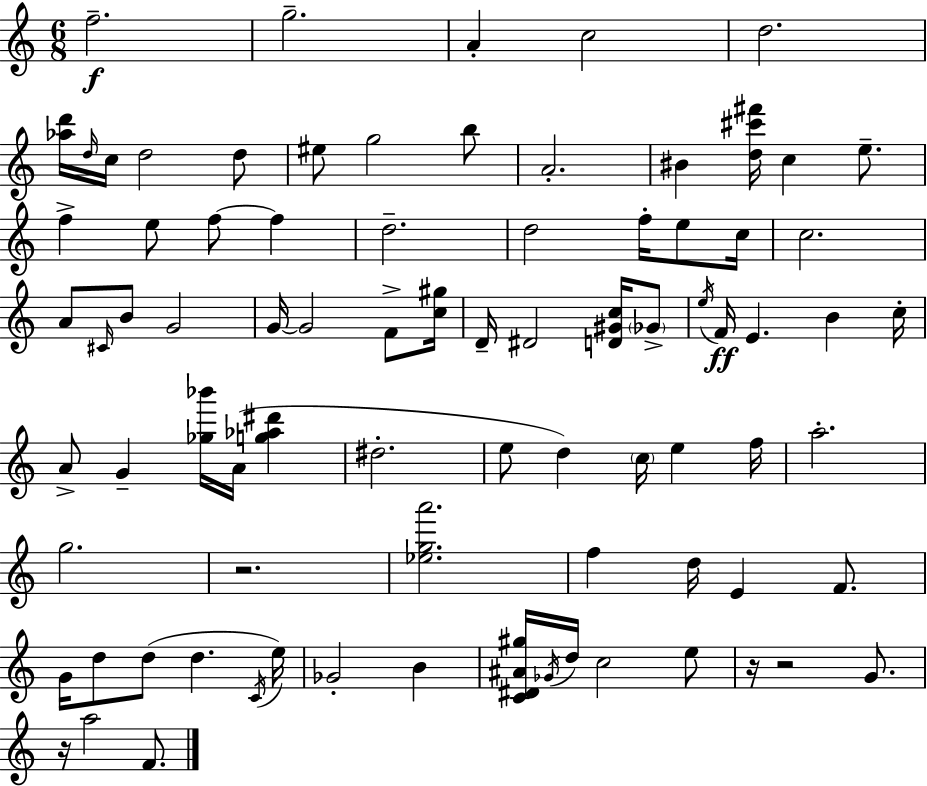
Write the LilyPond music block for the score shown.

{
  \clef treble
  \numericTimeSignature
  \time 6/8
  \key a \minor
  f''2.--\f | g''2.-- | a'4-. c''2 | d''2. | \break <aes'' d'''>16 \grace { d''16 } c''16 d''2 d''8 | eis''8 g''2 b''8 | a'2.-. | bis'4 <d'' cis''' fis'''>16 c''4 e''8.-- | \break f''4-> e''8 f''8~ f''4 | d''2.-- | d''2 f''16-. e''8 c''16 | c''2. | \break a'8 \grace { cis'16 } b'8 g'2 | g'16~ g'2 f'8-> <c'' gis''>16 | d'16-- dis'2 <d' gis' c''>16 \parenthesize ges'8-> | \acciaccatura { e''16 } f'16\ff e'4. b'4 c''16-. | \break a'8-> g'4-- <ges'' bes'''>16 a'16( <g'' aes'' dis'''>4 | dis''2.-. | e''8 d''4) \parenthesize c''16 e''4 f''16 | a''2.-. | \break g''2. | r2. | <ees'' g'' a'''>2. | f''4 d''16 e'4 f'8. | \break g'16 d''8 d''8( d''4. \acciaccatura { c'16 }) e''16 | ges'2-. b'4 | <c' dis' ais' gis''>16 \acciaccatura { ges'16 } d''16 c''2 e''8 | r16 r2 g'8. | \break r16 a''2 f'8. | \bar "|."
}